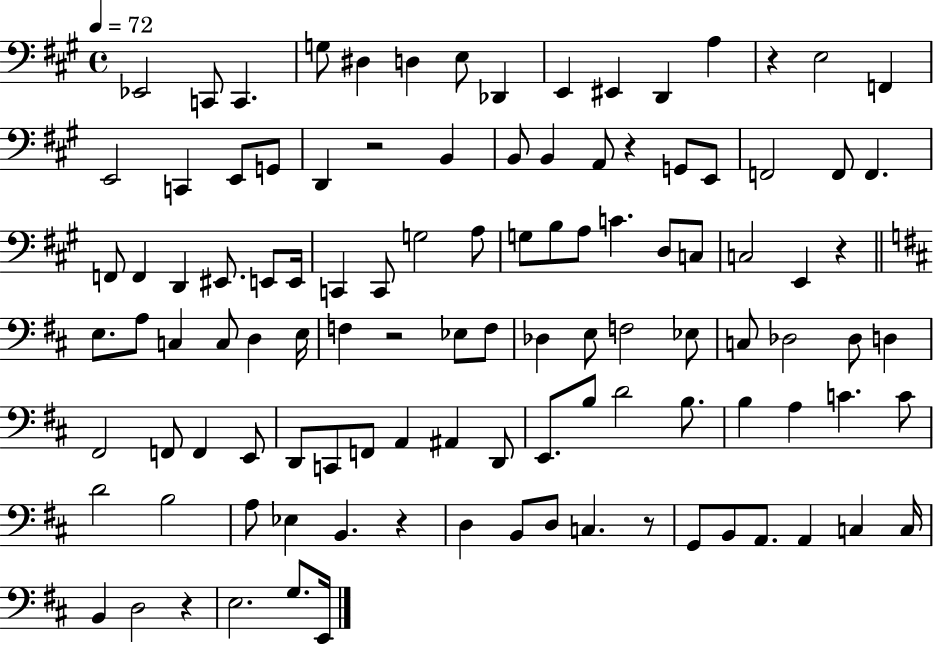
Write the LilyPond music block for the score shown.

{
  \clef bass
  \time 4/4
  \defaultTimeSignature
  \key a \major
  \tempo 4 = 72
  ees,2 c,8 c,4. | g8 dis4 d4 e8 des,4 | e,4 eis,4 d,4 a4 | r4 e2 f,4 | \break e,2 c,4 e,8 g,8 | d,4 r2 b,4 | b,8 b,4 a,8 r4 g,8 e,8 | f,2 f,8 f,4. | \break f,8 f,4 d,4 eis,8. e,8 e,16 | c,4 c,8 g2 a8 | g8 b8 a8 c'4. d8 c8 | c2 e,4 r4 | \break \bar "||" \break \key d \major e8. a8 c4 c8 d4 e16 | f4 r2 ees8 f8 | des4 e8 f2 ees8 | c8 des2 des8 d4 | \break fis,2 f,8 f,4 e,8 | d,8 c,8 f,8 a,4 ais,4 d,8 | e,8. b8 d'2 b8. | b4 a4 c'4. c'8 | \break d'2 b2 | a8 ees4 b,4. r4 | d4 b,8 d8 c4. r8 | g,8 b,8 a,8. a,4 c4 c16 | \break b,4 d2 r4 | e2. g8. e,16 | \bar "|."
}